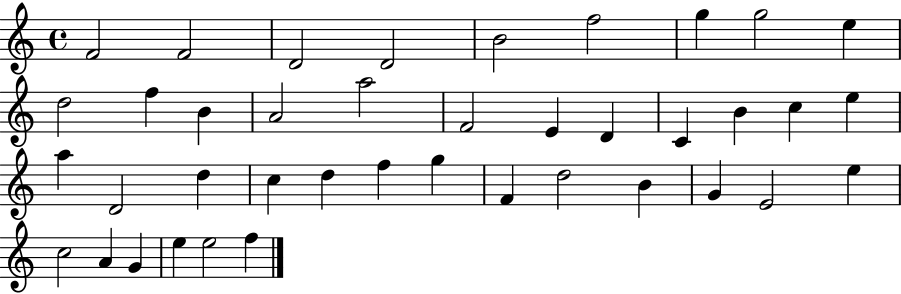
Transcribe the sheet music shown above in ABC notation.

X:1
T:
M:C
L:1/8
K:C
F4 F4 | D4 D4 | B4 f4 | g2 g4 e2 |
d4 f2 B2 | A4 a4 | F4 E2 D2 | C2 B2 c2 e2 |
a2 D4 d2 | c2 d2 f2 g2 | F2 d4 B2 | G2 E4 e2 |
c4 A2 G2 | e2 e4 f2 |]